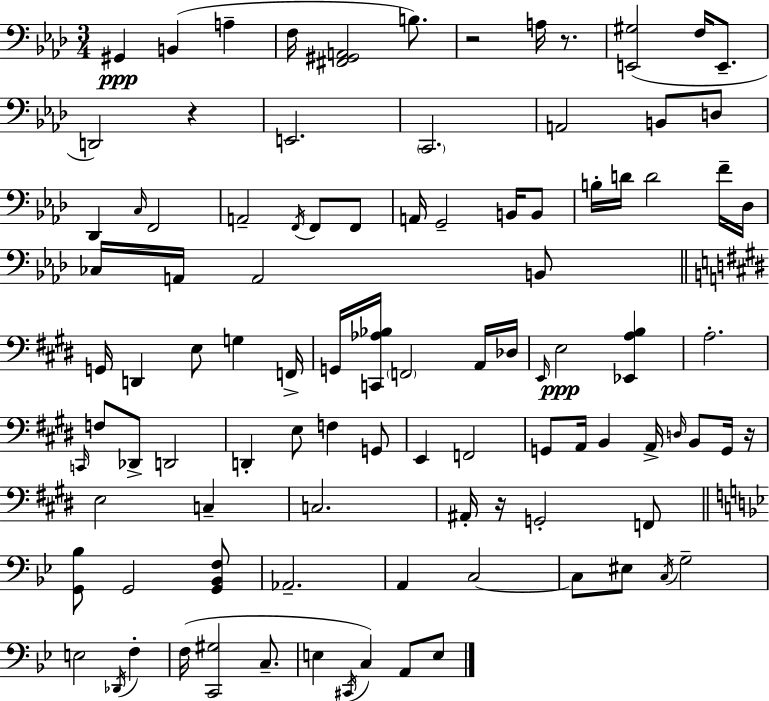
{
  \clef bass
  \numericTimeSignature
  \time 3/4
  \key f \minor
  gis,4\ppp b,4( a4-- | f16 <fis, gis, a,>2 b8.) | r2 a16 r8. | <e, gis>2( f16 e,8.-- | \break d,2) r4 | e,2. | \parenthesize c,2. | a,2 b,8 d8 | \break des,4 \grace { c16 } f,2 | a,2-- \acciaccatura { f,16 } f,8 f,8 | a,16 g,2-- b,16 b,8 | b16-. d'16 d'2 f'16-- des16 | \break ces16 a,16 a,2 b,8 | \bar "||" \break \key e \major g,16 d,4 e8 g4 f,16-> | g,16 <c, aes bes>16 \parenthesize f,2 a,16 des16 | \grace { e,16 }\ppp e2 <ees, a b>4 | a2.-. | \break \grace { c,16 } f8 des,8-> d,2 | d,4-. e8 f4 g,8 | e,4 f,2 | g,8 a,16 b,4 a,16-> \grace { d16 } b,8 g,16 r16 | \break e2 c4-- | c2. | ais,16-. r16 g,2-. f,8 | \bar "||" \break \key bes \major <g, bes>8 g,2 <g, bes, f>8 | aes,2.-- | a,4 c2~ | c8 eis8 \acciaccatura { c16 } g2-- | \break e2 \acciaccatura { des,16 } f4-. | f16( <c, gis>2 c8.-- | e4 \acciaccatura { cis,16 } c4) a,8 e8 | \bar "|."
}